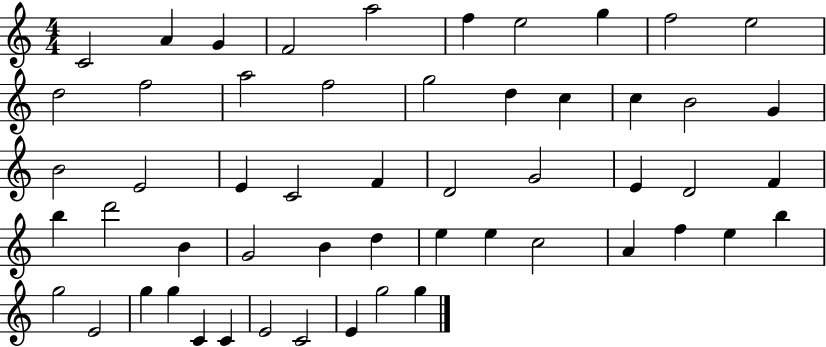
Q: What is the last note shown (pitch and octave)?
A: G5